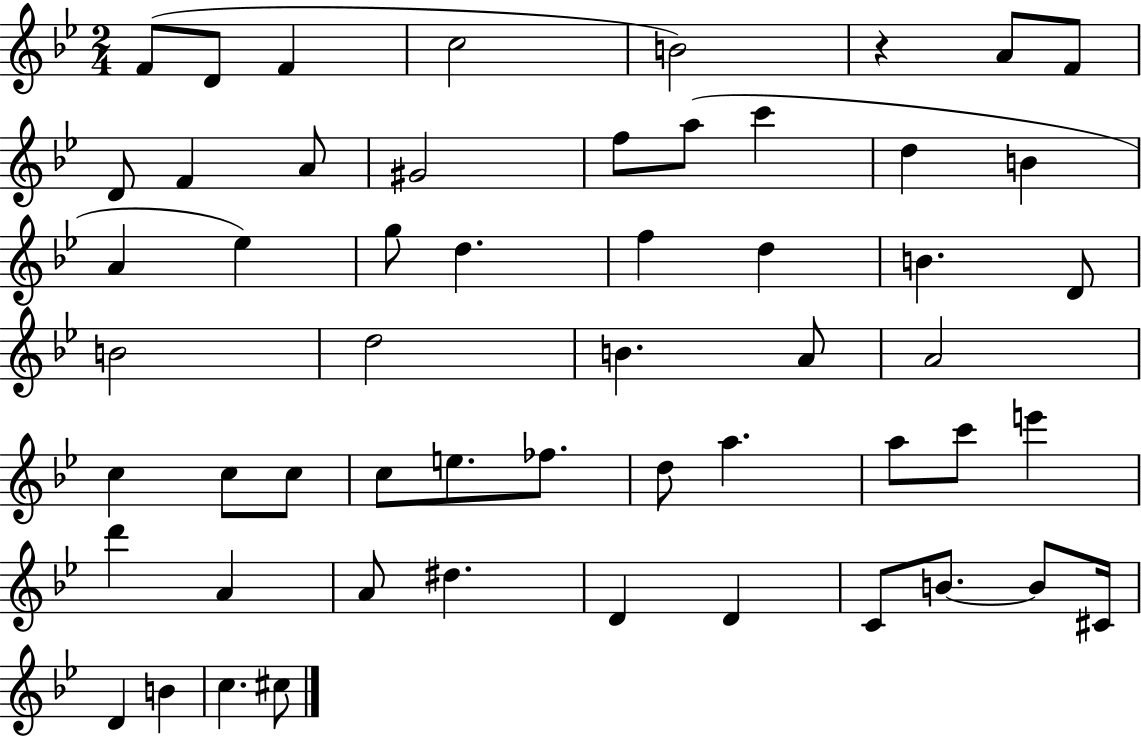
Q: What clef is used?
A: treble